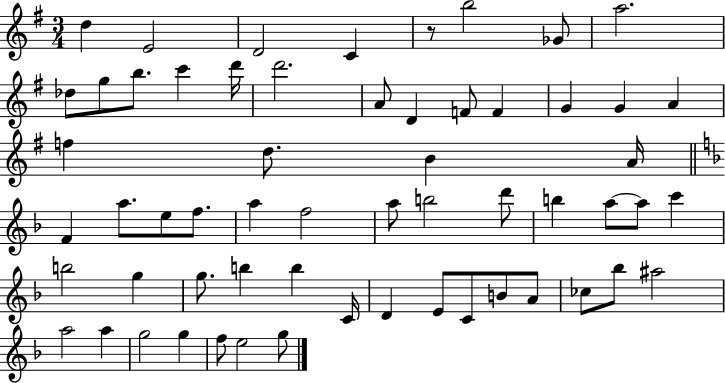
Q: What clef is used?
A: treble